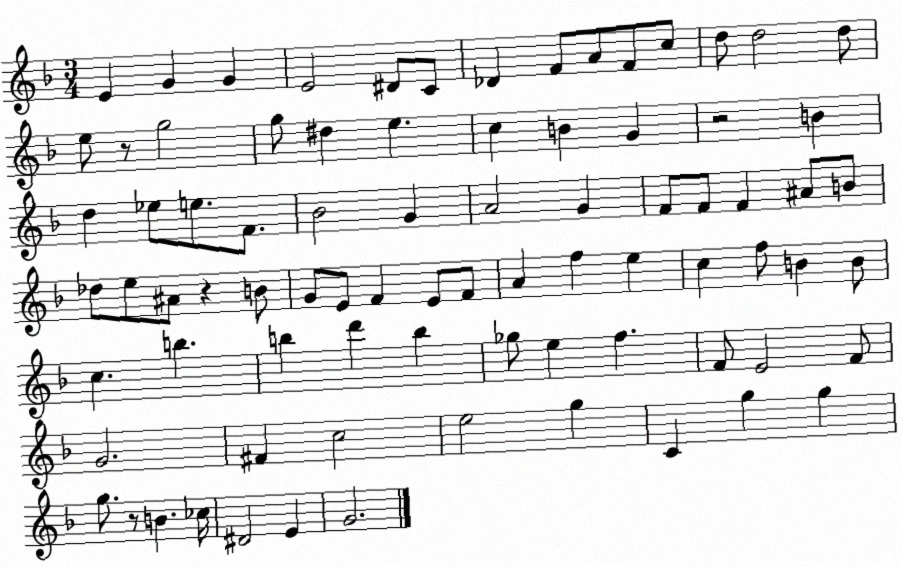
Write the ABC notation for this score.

X:1
T:
M:3/4
L:1/8
K:F
E2 G2 G2 | E4 ^D C | _D2 F A F c | d d4 d |
e z g4 | g ^d2 e3 | c2 =B2 G2 | z4 =B2 |
d2 _e =e3/2 F3/2 | B4 G2 | A4 G2 | F F F2 ^A =B |
_d e ^A z2 =B | G E F2 E F | A2 f2 e2 | c2 f =B2 =B |
c3 =b3 | =b2 d'2 =b2 | _g e2 f3 | F E4 F |
G6 | ^F2 c4 | e4 g2 | C2 g2 g2 |
g3/2 z =B3 _c/2 | ^D4 E2 | G6 |]